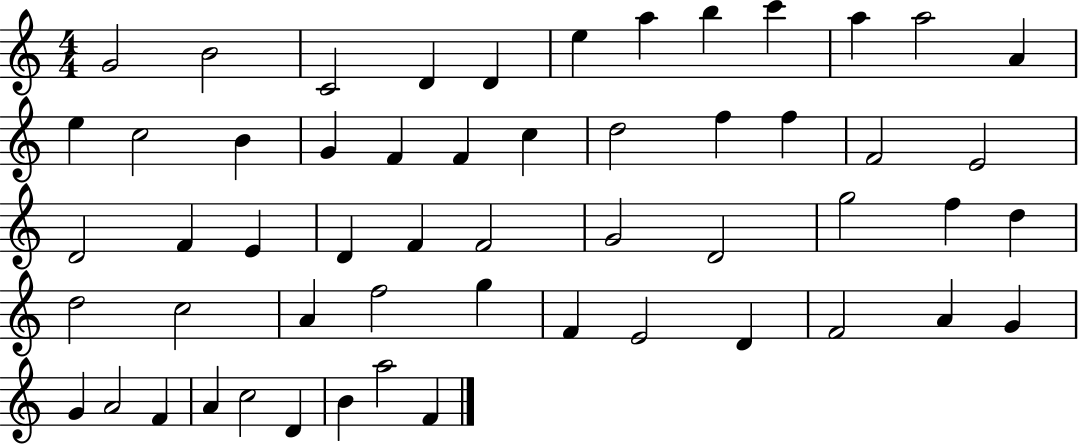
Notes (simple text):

G4/h B4/h C4/h D4/q D4/q E5/q A5/q B5/q C6/q A5/q A5/h A4/q E5/q C5/h B4/q G4/q F4/q F4/q C5/q D5/h F5/q F5/q F4/h E4/h D4/h F4/q E4/q D4/q F4/q F4/h G4/h D4/h G5/h F5/q D5/q D5/h C5/h A4/q F5/h G5/q F4/q E4/h D4/q F4/h A4/q G4/q G4/q A4/h F4/q A4/q C5/h D4/q B4/q A5/h F4/q